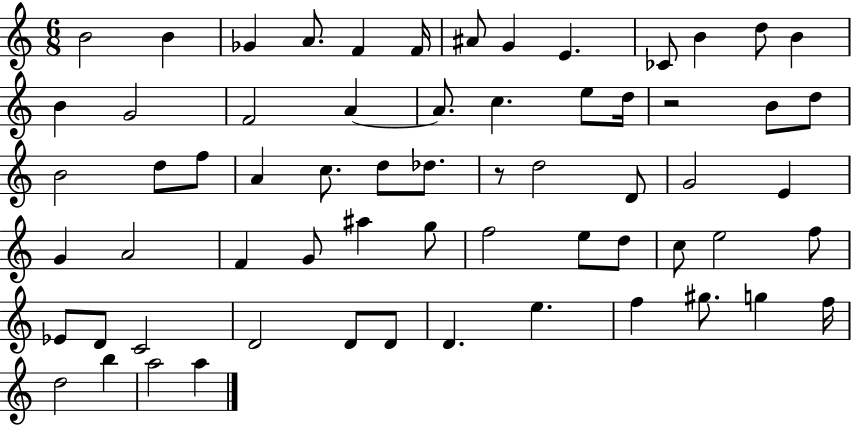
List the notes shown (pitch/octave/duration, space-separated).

B4/h B4/q Gb4/q A4/e. F4/q F4/s A#4/e G4/q E4/q. Cb4/e B4/q D5/e B4/q B4/q G4/h F4/h A4/q A4/e. C5/q. E5/e D5/s R/h B4/e D5/e B4/h D5/e F5/e A4/q C5/e. D5/e Db5/e. R/e D5/h D4/e G4/h E4/q G4/q A4/h F4/q G4/e A#5/q G5/e F5/h E5/e D5/e C5/e E5/h F5/e Eb4/e D4/e C4/h D4/h D4/e D4/e D4/q. E5/q. F5/q G#5/e. G5/q F5/s D5/h B5/q A5/h A5/q